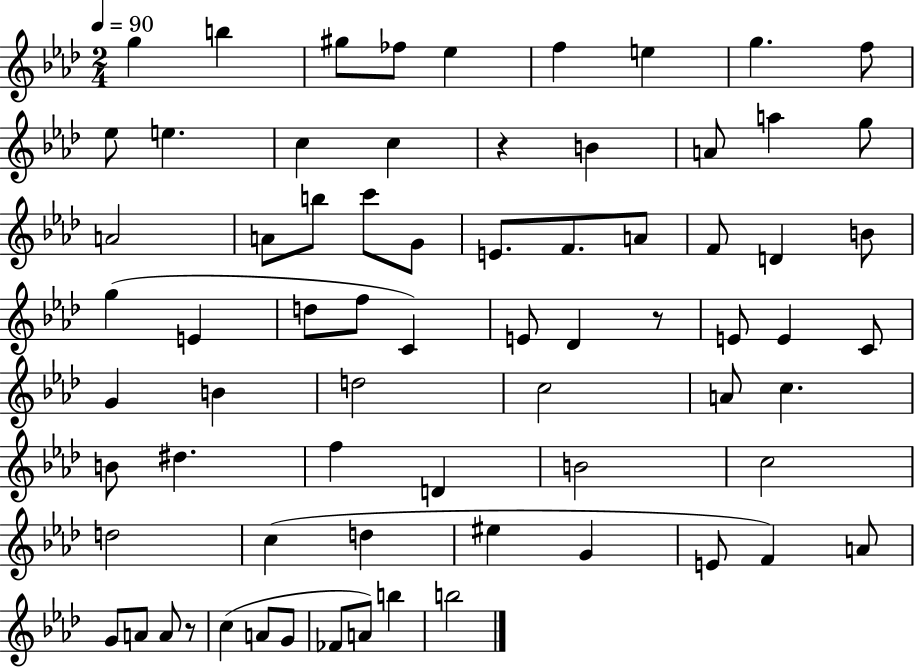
{
  \clef treble
  \numericTimeSignature
  \time 2/4
  \key aes \major
  \tempo 4 = 90
  g''4 b''4 | gis''8 fes''8 ees''4 | f''4 e''4 | g''4. f''8 | \break ees''8 e''4. | c''4 c''4 | r4 b'4 | a'8 a''4 g''8 | \break a'2 | a'8 b''8 c'''8 g'8 | e'8. f'8. a'8 | f'8 d'4 b'8 | \break g''4( e'4 | d''8 f''8 c'4) | e'8 des'4 r8 | e'8 e'4 c'8 | \break g'4 b'4 | d''2 | c''2 | a'8 c''4. | \break b'8 dis''4. | f''4 d'4 | b'2 | c''2 | \break d''2 | c''4( d''4 | eis''4 g'4 | e'8 f'4) a'8 | \break g'8 a'8 a'8 r8 | c''4( a'8 g'8 | fes'8 a'8) b''4 | b''2 | \break \bar "|."
}